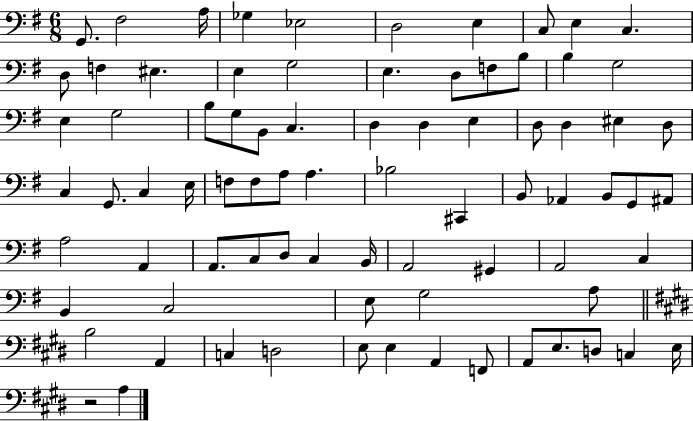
{
  \clef bass
  \numericTimeSignature
  \time 6/8
  \key g \major
  g,8. fis2 a16 | ges4 ees2 | d2 e4 | c8 e4 c4. | \break d8 f4 eis4. | e4 g2 | e4. d8 f8 b8 | b4 g2 | \break e4 g2 | b8 g8 b,8 c4. | d4 d4 e4 | d8 d4 eis4 d8 | \break c4 g,8. c4 e16 | f8 f8 a8 a4. | bes2 cis,4 | b,8 aes,4 b,8 g,8 ais,8 | \break a2 a,4 | a,8. c8 d8 c4 b,16 | a,2 gis,4 | a,2 c4 | \break b,4 c2 | e8 g2 a8 | \bar "||" \break \key e \major b2 a,4 | c4 d2 | e8 e4 a,4 f,8 | a,8 e8. d8 c4 e16 | \break r2 a4 | \bar "|."
}